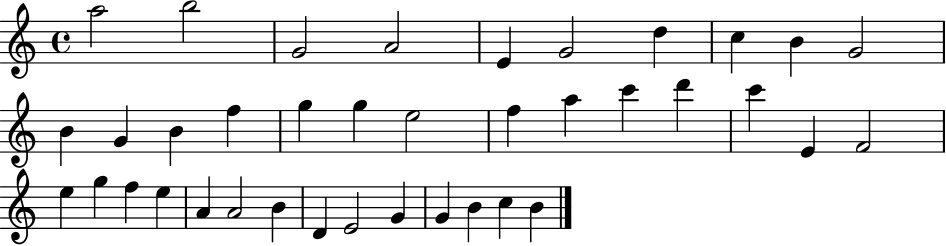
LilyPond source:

{
  \clef treble
  \time 4/4
  \defaultTimeSignature
  \key c \major
  a''2 b''2 | g'2 a'2 | e'4 g'2 d''4 | c''4 b'4 g'2 | \break b'4 g'4 b'4 f''4 | g''4 g''4 e''2 | f''4 a''4 c'''4 d'''4 | c'''4 e'4 f'2 | \break e''4 g''4 f''4 e''4 | a'4 a'2 b'4 | d'4 e'2 g'4 | g'4 b'4 c''4 b'4 | \break \bar "|."
}